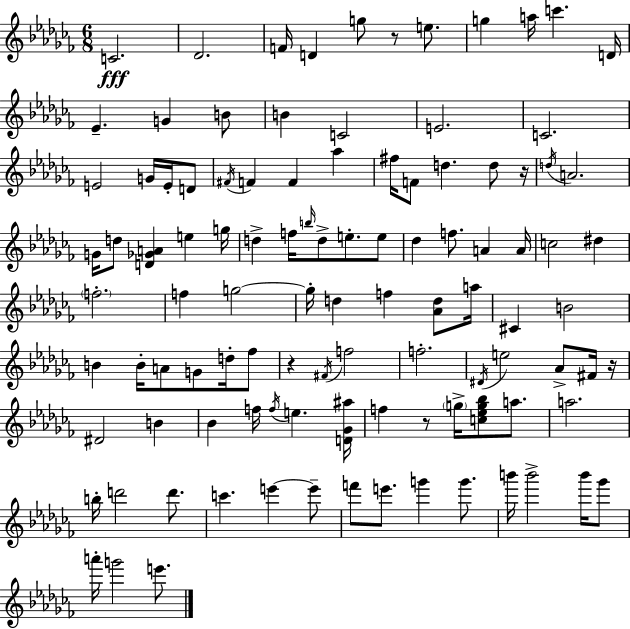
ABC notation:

X:1
T:
M:6/8
L:1/8
K:Abm
!fff!=C6 | D6 | =F/2 =D2 =g z =e3/2 | =g2 =a/2 =c'3 =D/2 |
!tenuto!E3 =G2 =B | =B2 =C4 | =E6 | =C6 |
=E4 =G/2 .=E/2 =D | {/^F/2} =F2 =F2 a2 | ^f/2 =F =d3 =d z/2 | {/=d/2} =A6 |
=G/2 =d [=D_G=A]2 =e2 =g/2 | !accent!=d2 =f/2 {=b/2} !accent!=d .=e3/2 =e | d2 =f3/2 =A2 =A/2 | =c4 ^d2 |
.=f6 | =f2 =g4- | .=g/2 =d2 =f2 [A=d] =a/2 | ^C2 =B4 |
=B2 .=B/2 =A =G .=d/2 f | z2 {/^F/2} =f4 | .=f6 | {/^D/2} =e4 !accent!A ^F/2 z/2 |
^D4 =B2 | B2 =f/2 {/=f/2} =e3 [=DG^a]/2 | =f2 z !accent!=g/2 [=ce=gb] =a3/2 | =a6 |
.=b/2 =d'4 =d'3/2 | =c'3 =e'2- !tenuto!=e' | =f' =e'3/2 =g'2 =g'3/2 | =b'/2 !accent!=b'4 =b'/2 g' |
.=a'/2 =g'4 =e'3/2 |]